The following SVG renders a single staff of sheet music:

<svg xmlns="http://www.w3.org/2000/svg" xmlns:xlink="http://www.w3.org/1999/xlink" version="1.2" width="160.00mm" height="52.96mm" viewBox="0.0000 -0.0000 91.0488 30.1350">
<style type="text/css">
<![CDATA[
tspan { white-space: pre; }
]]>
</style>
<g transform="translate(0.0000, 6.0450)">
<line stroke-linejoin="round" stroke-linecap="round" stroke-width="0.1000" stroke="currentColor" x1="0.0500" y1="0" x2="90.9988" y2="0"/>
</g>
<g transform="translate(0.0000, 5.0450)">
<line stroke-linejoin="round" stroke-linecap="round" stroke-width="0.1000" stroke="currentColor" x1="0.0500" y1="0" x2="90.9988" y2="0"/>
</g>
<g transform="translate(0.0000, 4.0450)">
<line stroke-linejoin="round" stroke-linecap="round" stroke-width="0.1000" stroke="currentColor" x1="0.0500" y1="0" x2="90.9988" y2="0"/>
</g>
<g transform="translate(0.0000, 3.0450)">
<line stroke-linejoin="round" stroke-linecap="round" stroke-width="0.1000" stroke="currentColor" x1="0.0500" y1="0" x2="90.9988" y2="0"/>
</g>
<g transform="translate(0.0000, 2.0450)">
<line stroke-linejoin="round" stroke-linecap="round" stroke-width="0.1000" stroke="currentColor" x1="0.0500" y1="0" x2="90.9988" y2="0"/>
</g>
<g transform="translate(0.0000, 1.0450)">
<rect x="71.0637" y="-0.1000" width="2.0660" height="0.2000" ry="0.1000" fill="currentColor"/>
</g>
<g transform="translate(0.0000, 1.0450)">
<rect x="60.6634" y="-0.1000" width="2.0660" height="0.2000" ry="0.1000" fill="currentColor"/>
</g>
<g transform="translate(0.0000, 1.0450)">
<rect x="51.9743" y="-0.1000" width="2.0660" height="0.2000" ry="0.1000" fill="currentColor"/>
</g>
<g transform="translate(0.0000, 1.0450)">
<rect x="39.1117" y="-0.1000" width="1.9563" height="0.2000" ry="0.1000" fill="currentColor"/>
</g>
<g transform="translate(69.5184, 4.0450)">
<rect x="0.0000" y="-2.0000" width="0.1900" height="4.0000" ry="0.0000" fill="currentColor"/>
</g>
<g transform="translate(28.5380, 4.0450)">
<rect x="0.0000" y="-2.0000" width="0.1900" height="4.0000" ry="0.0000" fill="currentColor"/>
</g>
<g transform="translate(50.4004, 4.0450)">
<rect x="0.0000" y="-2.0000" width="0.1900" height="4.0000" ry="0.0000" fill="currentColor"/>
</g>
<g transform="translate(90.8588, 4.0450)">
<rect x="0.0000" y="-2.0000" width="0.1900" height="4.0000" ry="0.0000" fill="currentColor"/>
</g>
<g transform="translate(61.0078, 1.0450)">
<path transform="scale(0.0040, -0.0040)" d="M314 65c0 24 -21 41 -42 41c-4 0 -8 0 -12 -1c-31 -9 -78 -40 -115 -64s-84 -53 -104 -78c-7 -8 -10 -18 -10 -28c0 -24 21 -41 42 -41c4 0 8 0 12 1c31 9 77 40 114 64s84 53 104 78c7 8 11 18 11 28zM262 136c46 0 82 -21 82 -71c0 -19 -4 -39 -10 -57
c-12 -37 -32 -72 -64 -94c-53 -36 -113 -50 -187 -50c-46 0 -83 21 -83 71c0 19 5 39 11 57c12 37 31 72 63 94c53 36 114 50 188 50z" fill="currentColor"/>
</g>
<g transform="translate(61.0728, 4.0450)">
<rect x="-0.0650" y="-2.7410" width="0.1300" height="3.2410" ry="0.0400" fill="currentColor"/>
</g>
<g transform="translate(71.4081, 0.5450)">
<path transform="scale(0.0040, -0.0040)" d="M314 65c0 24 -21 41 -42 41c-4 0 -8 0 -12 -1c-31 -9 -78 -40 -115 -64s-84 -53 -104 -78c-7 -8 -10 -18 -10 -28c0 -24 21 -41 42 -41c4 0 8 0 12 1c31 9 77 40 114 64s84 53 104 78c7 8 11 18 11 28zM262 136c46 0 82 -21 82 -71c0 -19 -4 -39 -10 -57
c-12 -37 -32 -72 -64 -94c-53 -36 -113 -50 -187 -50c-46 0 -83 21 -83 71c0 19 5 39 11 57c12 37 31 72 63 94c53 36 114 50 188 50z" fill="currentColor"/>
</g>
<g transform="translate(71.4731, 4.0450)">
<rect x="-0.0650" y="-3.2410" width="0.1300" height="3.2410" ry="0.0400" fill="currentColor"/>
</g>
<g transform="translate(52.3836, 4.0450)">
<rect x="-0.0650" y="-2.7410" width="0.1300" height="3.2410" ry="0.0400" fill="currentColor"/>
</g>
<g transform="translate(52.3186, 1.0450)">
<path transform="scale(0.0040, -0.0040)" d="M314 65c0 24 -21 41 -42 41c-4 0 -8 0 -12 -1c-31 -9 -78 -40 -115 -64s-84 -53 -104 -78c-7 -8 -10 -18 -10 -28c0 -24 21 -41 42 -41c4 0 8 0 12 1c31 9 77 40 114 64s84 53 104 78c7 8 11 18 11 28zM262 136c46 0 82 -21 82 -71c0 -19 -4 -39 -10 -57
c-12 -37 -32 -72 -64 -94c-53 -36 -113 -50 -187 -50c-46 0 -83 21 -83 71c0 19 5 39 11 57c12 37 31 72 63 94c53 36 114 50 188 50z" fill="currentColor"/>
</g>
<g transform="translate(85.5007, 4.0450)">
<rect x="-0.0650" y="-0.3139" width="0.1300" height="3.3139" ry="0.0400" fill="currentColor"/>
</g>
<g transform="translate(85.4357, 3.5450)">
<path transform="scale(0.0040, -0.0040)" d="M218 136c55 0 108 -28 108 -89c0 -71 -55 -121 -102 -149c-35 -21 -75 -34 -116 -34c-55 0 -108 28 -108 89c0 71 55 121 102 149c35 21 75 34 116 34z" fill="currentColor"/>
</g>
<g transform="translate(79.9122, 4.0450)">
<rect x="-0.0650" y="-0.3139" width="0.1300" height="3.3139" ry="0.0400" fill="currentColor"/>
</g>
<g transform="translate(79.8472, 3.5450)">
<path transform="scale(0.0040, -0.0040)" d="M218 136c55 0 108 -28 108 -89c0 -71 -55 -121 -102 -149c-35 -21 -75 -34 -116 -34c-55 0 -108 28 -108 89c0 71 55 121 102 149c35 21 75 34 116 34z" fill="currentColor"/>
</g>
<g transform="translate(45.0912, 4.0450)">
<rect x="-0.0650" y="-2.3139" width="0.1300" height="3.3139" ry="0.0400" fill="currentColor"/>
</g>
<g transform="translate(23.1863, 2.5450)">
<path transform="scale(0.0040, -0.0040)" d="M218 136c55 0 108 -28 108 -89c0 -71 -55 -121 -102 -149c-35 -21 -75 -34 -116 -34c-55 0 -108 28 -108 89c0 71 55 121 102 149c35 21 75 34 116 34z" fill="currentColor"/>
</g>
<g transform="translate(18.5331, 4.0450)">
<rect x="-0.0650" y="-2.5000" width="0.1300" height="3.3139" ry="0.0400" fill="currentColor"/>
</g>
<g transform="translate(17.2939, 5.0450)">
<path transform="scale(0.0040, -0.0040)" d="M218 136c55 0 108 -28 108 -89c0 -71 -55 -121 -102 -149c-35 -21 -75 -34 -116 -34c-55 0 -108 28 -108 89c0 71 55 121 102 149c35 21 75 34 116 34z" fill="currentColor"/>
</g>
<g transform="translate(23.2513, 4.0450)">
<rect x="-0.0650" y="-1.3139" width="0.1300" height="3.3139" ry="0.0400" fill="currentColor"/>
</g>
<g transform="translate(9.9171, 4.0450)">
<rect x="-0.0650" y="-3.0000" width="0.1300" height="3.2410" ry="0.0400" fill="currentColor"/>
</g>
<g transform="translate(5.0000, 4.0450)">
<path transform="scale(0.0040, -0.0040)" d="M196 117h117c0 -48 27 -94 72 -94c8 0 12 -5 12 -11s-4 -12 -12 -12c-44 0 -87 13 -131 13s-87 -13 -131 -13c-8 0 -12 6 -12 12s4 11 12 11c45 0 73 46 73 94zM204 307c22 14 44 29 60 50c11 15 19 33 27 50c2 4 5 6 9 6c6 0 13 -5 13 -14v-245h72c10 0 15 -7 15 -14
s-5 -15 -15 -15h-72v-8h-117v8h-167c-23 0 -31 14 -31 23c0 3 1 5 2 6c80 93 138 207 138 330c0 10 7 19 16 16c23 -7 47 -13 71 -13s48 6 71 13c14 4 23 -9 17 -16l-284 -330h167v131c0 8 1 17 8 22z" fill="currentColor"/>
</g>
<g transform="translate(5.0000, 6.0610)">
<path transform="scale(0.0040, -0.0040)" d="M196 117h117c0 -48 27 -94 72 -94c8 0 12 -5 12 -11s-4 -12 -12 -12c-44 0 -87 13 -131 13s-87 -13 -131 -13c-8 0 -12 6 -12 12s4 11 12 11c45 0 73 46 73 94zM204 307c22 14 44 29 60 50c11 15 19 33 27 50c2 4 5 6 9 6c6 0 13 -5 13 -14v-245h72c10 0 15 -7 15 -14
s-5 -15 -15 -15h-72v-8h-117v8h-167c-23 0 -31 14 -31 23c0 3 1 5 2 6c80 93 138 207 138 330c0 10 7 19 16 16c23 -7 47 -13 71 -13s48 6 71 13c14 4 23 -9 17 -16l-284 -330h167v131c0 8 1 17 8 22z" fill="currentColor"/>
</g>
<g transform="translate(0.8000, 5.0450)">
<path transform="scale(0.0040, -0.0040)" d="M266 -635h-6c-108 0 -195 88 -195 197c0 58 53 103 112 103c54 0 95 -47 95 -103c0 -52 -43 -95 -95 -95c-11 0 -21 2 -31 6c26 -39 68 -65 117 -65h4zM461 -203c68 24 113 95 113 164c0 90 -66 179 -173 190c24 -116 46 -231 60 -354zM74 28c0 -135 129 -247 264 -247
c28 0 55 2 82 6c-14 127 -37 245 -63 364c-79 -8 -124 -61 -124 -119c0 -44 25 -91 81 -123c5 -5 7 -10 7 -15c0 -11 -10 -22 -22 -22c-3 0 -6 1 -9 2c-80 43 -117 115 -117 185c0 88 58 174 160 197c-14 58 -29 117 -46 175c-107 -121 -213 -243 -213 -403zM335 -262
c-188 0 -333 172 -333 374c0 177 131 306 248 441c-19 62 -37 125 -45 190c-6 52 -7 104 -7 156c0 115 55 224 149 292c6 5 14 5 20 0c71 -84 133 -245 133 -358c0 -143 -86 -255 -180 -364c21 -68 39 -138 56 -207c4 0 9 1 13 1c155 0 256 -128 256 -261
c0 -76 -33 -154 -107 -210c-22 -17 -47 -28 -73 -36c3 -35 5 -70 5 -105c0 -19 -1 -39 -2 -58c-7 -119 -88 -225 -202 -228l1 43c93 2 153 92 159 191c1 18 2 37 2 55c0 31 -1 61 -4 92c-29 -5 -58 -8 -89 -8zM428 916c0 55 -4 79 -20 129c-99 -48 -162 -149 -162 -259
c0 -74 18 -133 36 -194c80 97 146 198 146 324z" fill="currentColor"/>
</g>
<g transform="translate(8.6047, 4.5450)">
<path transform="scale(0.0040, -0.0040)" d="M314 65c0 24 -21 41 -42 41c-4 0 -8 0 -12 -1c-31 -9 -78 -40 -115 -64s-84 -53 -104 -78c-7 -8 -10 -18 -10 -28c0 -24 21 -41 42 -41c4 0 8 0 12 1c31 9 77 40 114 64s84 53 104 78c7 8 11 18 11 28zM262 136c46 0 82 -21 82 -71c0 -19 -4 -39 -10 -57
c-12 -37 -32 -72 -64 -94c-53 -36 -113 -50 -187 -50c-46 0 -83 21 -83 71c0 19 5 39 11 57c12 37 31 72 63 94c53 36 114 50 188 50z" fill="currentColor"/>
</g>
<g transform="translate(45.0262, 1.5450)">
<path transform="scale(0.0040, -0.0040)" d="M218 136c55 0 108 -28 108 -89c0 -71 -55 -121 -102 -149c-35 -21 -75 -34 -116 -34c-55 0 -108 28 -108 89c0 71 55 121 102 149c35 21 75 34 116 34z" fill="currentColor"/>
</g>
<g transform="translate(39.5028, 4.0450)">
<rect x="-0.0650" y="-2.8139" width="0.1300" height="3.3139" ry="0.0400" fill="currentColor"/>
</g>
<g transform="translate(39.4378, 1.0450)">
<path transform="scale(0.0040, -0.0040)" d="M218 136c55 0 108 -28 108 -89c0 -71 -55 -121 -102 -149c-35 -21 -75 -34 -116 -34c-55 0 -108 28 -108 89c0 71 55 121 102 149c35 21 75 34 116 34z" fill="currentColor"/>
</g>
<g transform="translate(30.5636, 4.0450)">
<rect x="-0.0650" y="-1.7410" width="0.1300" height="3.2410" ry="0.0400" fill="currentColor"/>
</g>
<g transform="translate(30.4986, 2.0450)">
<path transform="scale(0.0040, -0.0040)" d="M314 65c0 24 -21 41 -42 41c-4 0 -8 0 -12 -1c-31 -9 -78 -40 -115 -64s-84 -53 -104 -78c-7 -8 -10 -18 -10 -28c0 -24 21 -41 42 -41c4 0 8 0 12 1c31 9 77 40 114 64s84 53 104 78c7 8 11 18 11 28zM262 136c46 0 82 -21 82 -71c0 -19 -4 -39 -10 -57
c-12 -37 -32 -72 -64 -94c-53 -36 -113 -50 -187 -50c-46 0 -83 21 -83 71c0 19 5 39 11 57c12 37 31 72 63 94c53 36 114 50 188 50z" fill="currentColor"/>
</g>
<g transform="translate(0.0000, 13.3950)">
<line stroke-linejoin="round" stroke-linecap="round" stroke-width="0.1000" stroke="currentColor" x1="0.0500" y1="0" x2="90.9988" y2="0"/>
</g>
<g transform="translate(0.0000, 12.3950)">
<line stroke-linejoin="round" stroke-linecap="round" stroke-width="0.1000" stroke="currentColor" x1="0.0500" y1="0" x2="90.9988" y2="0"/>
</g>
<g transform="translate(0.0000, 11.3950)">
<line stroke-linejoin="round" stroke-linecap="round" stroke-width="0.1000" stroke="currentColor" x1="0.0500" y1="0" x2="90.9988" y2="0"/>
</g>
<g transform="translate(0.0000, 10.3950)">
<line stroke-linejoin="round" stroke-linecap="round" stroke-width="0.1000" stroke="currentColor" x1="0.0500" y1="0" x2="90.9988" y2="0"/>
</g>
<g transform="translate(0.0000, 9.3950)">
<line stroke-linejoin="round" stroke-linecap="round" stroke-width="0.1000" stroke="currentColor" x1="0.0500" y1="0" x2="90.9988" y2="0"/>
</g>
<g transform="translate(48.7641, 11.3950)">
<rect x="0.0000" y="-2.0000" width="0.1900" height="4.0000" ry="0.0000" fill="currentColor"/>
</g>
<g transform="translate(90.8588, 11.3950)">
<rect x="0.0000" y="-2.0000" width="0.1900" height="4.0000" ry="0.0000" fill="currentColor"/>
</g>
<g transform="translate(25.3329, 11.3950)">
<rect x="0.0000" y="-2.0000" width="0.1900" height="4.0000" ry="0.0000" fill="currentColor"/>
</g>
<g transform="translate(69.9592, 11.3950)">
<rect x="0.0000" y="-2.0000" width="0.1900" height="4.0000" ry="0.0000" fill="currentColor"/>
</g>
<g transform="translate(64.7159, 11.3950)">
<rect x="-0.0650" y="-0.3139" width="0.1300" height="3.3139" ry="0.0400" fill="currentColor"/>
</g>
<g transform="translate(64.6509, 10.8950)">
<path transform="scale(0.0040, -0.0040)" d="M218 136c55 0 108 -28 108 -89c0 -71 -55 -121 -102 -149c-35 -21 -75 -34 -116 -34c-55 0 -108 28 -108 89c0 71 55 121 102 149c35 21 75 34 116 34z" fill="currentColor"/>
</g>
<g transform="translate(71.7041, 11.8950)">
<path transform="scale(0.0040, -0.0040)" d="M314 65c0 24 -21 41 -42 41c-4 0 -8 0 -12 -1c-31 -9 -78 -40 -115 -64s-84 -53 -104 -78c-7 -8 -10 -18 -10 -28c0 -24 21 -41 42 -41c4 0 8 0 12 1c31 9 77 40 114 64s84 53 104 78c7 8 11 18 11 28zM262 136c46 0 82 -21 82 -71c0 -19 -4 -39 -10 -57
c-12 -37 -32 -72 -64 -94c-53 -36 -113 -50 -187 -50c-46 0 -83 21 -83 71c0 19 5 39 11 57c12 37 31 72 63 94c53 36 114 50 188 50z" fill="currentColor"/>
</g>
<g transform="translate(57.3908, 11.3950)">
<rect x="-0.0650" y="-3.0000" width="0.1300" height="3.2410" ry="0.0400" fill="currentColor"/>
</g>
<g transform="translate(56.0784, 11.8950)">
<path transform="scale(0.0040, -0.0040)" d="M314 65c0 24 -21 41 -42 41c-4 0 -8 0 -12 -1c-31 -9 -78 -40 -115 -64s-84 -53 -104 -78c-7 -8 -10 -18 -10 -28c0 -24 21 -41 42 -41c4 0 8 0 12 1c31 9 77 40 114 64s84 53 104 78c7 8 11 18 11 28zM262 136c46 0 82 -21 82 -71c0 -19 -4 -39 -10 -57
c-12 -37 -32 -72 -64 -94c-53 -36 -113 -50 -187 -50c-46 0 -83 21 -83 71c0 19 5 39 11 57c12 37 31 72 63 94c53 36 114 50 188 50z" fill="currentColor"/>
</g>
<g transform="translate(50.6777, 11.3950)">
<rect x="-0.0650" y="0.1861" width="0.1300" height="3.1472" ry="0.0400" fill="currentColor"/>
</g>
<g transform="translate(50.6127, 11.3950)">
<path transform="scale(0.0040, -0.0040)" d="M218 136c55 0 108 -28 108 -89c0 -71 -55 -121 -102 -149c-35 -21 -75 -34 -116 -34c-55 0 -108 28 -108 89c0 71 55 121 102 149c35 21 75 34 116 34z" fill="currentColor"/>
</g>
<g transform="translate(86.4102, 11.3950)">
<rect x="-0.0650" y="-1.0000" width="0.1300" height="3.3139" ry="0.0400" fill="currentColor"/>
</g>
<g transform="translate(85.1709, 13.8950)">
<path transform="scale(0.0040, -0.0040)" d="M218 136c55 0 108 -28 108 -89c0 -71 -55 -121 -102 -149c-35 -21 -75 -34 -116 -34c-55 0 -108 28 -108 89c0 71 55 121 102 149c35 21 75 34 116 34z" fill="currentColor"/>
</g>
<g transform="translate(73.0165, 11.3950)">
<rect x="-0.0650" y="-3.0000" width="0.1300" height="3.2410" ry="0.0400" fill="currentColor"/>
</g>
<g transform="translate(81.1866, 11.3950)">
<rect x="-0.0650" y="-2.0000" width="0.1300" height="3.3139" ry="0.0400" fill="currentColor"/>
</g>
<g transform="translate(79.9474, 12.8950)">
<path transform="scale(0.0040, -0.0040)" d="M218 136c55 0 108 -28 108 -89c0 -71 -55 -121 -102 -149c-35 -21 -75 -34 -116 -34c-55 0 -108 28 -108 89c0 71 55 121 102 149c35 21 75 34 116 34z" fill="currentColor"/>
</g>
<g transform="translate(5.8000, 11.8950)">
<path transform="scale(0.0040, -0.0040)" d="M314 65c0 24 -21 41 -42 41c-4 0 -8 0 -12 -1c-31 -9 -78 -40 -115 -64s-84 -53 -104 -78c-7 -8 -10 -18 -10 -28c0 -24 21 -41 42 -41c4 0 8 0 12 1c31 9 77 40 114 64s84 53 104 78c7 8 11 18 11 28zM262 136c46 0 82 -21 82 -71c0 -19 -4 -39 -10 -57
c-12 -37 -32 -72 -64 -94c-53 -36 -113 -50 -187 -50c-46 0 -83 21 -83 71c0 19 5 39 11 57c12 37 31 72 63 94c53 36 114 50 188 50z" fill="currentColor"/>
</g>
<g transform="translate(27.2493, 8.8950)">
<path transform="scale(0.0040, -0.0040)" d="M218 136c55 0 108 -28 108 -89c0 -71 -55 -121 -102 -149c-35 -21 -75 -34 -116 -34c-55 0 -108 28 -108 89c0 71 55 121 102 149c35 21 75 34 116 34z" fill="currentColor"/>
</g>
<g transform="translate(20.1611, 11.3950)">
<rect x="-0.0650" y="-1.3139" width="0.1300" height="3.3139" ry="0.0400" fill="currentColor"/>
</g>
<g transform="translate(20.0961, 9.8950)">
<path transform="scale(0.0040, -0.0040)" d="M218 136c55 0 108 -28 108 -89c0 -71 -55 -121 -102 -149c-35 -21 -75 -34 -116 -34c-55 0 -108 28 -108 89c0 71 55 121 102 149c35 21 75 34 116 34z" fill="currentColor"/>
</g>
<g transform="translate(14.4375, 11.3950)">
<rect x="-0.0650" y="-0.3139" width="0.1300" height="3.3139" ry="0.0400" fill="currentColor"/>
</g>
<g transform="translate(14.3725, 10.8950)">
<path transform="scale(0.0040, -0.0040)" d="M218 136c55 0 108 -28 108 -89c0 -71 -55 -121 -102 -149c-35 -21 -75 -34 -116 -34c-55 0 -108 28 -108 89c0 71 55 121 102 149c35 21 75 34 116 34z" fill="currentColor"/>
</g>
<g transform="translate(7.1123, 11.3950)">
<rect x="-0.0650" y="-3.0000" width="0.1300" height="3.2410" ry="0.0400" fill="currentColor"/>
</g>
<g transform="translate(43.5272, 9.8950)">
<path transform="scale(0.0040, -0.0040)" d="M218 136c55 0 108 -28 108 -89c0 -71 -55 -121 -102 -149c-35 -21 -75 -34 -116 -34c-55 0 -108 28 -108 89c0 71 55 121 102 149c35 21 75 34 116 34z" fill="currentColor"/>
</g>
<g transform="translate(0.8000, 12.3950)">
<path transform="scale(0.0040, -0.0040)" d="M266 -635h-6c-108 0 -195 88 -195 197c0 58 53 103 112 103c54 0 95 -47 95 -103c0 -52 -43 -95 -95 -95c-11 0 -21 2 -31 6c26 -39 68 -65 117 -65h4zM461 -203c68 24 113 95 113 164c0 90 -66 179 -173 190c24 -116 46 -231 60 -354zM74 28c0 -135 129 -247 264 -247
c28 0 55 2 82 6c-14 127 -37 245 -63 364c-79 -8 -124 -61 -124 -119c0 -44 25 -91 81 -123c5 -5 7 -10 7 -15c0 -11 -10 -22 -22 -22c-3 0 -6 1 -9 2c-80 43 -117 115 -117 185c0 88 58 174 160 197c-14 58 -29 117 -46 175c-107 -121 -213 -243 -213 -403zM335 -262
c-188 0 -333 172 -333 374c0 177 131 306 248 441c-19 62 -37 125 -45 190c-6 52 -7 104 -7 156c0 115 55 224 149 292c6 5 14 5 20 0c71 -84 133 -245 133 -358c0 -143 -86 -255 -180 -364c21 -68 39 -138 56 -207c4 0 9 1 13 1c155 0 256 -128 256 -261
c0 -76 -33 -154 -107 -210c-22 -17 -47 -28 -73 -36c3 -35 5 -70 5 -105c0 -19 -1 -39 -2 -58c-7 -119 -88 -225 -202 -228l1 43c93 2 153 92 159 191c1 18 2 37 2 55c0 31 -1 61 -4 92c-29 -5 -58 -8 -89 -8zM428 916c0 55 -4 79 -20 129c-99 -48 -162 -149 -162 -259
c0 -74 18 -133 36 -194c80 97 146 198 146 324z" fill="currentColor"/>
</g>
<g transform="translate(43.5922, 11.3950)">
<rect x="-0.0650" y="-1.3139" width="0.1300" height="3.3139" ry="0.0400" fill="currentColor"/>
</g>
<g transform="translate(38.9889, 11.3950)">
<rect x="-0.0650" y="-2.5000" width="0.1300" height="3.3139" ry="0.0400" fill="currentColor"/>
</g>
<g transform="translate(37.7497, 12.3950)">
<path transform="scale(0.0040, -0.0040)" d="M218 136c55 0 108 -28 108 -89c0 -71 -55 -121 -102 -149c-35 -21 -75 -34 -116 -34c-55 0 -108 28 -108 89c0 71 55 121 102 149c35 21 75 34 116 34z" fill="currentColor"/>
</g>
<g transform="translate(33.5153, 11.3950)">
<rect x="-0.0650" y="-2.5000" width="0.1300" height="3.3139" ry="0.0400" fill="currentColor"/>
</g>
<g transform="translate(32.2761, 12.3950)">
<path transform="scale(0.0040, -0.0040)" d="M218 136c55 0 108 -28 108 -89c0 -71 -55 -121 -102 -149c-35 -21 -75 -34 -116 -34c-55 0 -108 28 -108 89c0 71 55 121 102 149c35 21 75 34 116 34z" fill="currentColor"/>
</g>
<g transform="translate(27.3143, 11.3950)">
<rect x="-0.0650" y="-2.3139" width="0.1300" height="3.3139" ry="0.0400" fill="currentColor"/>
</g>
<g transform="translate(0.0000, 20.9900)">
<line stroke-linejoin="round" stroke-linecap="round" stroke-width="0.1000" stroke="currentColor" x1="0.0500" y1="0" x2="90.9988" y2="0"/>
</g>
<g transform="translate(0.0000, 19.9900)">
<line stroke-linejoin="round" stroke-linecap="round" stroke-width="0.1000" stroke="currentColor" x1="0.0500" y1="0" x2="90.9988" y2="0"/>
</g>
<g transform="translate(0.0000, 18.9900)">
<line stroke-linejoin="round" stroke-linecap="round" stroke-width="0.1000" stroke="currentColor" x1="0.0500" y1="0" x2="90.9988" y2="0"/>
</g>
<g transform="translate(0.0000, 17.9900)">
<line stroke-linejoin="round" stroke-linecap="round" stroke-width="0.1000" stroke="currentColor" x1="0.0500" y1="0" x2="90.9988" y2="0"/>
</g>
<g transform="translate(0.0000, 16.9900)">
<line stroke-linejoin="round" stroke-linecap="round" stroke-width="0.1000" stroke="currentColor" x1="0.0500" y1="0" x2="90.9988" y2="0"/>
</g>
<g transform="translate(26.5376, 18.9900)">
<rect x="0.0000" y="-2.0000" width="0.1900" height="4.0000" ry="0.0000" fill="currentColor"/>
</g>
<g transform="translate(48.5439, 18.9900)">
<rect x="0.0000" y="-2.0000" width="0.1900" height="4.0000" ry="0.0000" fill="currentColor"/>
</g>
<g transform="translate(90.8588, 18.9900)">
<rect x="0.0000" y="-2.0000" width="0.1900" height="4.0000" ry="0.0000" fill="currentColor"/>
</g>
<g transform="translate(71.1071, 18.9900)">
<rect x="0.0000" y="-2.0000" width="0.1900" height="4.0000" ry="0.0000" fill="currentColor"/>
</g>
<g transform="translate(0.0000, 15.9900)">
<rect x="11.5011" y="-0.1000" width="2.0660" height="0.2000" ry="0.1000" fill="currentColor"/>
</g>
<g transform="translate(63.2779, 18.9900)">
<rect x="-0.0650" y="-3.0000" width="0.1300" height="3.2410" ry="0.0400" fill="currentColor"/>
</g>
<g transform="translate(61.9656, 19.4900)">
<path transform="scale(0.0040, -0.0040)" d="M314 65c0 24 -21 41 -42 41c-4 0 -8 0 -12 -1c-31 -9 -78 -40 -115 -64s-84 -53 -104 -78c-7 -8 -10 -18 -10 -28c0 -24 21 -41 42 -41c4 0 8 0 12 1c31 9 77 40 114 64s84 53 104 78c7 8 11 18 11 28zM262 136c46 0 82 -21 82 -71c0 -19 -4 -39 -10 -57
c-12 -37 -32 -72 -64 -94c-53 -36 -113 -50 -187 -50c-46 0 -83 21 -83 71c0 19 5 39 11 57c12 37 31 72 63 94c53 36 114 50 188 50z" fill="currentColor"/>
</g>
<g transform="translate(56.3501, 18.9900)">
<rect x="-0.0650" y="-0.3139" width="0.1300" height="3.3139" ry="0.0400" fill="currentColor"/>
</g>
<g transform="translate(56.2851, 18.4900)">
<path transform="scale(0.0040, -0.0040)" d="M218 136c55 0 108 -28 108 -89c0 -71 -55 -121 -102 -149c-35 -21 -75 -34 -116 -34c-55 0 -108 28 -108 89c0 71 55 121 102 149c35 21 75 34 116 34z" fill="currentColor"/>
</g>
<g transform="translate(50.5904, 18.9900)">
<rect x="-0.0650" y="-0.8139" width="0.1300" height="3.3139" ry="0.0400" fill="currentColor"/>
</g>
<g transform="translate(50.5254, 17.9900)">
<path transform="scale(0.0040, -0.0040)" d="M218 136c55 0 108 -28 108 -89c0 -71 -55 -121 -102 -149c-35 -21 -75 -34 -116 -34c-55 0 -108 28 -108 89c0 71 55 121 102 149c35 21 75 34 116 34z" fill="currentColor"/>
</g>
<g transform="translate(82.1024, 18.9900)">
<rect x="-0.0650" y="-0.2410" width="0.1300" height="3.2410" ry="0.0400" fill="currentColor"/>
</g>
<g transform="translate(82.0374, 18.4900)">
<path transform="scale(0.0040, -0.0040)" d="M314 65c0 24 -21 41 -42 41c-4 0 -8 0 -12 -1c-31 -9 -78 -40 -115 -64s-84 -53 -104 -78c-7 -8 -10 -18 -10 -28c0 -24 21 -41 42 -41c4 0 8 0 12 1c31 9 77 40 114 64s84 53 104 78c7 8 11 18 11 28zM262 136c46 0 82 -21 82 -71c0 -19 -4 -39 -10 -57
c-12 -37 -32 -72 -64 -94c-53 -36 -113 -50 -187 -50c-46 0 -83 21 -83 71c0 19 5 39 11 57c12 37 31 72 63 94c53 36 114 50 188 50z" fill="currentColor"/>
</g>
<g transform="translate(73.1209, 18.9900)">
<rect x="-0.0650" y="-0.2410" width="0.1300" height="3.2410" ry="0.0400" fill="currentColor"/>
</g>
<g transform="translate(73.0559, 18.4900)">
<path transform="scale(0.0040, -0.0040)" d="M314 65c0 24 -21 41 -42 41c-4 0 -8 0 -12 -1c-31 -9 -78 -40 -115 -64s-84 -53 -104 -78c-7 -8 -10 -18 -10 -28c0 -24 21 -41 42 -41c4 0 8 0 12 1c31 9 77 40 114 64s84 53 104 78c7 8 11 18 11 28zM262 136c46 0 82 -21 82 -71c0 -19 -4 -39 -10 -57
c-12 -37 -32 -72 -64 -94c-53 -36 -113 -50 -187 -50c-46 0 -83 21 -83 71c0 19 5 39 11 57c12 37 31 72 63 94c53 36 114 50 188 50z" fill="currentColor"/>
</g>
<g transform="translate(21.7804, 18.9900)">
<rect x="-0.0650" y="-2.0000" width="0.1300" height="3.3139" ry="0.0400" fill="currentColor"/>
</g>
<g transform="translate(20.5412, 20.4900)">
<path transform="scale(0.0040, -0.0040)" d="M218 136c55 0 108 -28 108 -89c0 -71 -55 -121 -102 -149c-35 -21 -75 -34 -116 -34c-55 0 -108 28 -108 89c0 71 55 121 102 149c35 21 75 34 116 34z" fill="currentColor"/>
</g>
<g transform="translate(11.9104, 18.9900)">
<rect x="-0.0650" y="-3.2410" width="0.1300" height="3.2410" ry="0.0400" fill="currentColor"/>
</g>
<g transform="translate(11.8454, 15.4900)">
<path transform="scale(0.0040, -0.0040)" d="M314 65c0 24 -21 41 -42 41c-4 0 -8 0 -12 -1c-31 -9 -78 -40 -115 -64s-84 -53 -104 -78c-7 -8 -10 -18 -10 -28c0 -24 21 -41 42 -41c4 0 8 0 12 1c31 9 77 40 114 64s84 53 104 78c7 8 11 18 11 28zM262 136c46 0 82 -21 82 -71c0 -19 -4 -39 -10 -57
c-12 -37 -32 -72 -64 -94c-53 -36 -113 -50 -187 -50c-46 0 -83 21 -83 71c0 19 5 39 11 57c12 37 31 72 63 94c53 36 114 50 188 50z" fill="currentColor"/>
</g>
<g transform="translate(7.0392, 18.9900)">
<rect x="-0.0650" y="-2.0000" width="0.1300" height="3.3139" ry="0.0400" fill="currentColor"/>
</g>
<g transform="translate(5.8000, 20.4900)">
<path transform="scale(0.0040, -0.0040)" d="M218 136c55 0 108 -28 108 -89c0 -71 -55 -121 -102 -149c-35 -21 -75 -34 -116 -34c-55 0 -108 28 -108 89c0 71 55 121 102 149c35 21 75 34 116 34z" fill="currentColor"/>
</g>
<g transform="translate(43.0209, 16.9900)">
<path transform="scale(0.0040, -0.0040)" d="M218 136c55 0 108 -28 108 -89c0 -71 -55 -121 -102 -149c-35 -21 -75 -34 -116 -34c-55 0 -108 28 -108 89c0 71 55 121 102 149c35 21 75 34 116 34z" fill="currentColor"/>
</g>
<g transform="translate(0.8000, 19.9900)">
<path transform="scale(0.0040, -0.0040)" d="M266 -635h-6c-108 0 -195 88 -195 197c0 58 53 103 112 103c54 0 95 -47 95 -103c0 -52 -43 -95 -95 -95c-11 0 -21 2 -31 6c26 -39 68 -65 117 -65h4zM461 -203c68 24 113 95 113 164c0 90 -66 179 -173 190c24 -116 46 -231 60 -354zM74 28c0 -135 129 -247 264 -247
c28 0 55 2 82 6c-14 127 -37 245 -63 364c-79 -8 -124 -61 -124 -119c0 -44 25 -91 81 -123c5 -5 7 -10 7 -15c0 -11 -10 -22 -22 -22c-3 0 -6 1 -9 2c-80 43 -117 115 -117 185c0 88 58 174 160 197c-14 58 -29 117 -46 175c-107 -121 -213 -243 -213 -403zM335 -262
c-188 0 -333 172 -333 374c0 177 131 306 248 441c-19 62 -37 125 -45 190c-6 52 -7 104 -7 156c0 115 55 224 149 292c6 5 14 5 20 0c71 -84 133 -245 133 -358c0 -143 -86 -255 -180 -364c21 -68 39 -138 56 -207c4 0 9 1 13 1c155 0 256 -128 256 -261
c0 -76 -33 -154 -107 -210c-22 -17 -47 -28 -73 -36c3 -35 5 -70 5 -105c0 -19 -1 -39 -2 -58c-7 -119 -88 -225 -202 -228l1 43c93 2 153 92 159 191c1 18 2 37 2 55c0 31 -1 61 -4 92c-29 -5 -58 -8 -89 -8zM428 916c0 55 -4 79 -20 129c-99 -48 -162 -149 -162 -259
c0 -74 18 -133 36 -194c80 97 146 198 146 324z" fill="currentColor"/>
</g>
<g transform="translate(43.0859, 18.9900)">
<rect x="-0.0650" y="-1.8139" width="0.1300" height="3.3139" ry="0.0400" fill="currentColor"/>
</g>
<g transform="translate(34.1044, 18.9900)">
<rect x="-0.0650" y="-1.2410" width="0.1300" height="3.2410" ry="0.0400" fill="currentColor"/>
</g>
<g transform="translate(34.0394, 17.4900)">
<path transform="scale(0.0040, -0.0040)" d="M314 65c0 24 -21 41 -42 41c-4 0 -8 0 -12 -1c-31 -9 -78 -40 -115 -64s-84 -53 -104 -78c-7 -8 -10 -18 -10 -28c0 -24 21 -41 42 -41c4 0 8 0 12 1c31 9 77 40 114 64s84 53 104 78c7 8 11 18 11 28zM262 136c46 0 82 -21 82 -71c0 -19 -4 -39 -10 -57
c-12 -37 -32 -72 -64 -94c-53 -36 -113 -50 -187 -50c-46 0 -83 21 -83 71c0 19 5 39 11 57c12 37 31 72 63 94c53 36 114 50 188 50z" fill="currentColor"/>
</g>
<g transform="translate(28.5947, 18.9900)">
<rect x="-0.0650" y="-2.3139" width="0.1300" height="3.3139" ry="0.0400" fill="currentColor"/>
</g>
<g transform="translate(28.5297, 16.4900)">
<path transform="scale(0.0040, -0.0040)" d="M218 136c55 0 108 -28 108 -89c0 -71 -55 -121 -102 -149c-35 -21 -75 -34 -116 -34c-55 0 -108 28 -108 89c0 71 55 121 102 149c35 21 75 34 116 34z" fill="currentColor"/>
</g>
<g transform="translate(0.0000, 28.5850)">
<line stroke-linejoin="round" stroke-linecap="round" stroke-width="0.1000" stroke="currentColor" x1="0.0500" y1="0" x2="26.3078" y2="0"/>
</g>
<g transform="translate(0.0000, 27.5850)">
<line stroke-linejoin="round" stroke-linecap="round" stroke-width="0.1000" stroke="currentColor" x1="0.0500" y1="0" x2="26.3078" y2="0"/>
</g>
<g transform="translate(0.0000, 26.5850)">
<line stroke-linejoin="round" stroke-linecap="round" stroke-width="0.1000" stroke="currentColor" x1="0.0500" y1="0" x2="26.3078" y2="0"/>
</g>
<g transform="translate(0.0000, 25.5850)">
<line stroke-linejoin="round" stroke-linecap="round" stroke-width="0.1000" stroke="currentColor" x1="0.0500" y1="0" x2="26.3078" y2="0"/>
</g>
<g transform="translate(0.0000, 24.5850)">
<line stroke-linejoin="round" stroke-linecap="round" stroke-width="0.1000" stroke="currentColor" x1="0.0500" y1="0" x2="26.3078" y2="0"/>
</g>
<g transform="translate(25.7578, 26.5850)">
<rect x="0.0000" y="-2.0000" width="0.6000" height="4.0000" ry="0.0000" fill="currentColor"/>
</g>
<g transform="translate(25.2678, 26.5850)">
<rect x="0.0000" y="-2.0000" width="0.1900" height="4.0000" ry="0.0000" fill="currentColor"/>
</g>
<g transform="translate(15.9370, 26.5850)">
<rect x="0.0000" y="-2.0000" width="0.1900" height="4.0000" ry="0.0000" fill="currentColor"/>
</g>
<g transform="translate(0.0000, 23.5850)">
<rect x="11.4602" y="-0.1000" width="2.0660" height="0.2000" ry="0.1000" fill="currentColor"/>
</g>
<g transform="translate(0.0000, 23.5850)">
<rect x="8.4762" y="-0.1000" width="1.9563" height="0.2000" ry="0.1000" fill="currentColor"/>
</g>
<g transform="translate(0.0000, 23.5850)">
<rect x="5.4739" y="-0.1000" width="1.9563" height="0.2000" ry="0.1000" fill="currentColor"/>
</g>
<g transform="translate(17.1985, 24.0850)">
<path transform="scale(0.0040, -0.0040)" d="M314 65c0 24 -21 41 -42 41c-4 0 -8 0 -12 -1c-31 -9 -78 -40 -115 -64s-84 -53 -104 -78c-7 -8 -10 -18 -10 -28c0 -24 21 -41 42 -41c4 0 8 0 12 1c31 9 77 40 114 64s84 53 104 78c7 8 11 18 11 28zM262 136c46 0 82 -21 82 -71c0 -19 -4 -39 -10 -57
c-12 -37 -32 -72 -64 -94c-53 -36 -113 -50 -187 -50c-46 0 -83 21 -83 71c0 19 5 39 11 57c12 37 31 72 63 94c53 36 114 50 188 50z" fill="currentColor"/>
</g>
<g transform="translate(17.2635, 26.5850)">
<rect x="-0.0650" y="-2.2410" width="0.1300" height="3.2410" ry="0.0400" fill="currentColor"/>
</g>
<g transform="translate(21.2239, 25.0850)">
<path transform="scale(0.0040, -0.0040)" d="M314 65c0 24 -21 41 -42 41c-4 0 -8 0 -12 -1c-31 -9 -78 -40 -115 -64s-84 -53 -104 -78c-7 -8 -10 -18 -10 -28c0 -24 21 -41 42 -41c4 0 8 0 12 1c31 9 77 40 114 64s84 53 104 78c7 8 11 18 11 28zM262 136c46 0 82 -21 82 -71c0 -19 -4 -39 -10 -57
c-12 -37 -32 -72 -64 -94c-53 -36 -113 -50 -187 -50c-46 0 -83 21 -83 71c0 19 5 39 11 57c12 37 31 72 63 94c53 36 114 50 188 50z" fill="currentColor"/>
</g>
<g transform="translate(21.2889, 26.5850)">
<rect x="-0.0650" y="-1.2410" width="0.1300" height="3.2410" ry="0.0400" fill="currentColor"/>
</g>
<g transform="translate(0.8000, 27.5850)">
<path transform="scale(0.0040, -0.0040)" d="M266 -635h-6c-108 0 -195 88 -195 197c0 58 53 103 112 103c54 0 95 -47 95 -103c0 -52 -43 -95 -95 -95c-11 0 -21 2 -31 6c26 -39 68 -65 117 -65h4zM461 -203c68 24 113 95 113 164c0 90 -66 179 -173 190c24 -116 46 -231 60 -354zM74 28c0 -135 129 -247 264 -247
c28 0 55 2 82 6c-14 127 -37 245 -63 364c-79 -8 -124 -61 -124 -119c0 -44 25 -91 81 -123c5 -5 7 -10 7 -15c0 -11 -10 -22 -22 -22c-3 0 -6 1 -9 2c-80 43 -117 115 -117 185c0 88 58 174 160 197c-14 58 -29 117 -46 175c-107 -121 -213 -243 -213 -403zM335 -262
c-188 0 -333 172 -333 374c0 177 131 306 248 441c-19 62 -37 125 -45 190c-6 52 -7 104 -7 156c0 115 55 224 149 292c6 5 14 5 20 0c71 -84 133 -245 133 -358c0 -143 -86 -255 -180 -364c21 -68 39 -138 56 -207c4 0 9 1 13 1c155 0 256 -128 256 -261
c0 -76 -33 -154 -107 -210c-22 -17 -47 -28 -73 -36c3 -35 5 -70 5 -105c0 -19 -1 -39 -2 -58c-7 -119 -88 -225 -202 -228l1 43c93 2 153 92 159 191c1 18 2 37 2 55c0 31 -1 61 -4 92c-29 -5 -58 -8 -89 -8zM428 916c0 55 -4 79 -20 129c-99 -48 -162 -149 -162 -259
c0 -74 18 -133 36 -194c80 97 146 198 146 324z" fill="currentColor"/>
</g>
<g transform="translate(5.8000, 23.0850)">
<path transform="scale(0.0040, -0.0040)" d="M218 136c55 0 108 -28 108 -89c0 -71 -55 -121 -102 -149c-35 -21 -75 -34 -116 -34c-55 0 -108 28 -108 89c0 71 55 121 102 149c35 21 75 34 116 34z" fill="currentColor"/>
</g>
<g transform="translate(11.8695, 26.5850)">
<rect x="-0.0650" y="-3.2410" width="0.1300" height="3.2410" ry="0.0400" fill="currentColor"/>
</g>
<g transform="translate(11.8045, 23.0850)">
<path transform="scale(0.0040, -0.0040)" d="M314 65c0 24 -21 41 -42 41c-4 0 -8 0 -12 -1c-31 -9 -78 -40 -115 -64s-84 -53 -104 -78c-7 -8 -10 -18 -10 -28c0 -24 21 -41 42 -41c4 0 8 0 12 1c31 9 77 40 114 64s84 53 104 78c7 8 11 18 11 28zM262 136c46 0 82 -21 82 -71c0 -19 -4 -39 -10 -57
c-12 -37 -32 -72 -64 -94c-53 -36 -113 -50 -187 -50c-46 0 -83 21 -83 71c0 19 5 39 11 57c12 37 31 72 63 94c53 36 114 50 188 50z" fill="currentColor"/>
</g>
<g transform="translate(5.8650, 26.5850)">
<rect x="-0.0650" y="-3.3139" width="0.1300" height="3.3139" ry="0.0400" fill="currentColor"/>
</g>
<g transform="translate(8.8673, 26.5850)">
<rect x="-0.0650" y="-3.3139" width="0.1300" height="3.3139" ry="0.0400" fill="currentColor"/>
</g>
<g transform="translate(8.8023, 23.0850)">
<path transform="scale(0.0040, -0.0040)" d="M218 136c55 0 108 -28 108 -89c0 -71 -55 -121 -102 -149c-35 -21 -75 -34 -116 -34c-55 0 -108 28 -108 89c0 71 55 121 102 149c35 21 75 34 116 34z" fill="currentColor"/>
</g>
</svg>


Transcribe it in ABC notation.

X:1
T:
M:4/4
L:1/8
K:C
A4 G2 e2 | f4 a2 g2 | a4 a4 | b4 c2 c2 |
A4 c2 e2 | g2 G2 G2 e2 | B2 A4 c2 | A4 F2 D2 |
F2 b4 F2 | g2 e4 f2 | d2 c2 A4 | c4 c4 |
b2 b2 b4 | g4 e4 |]